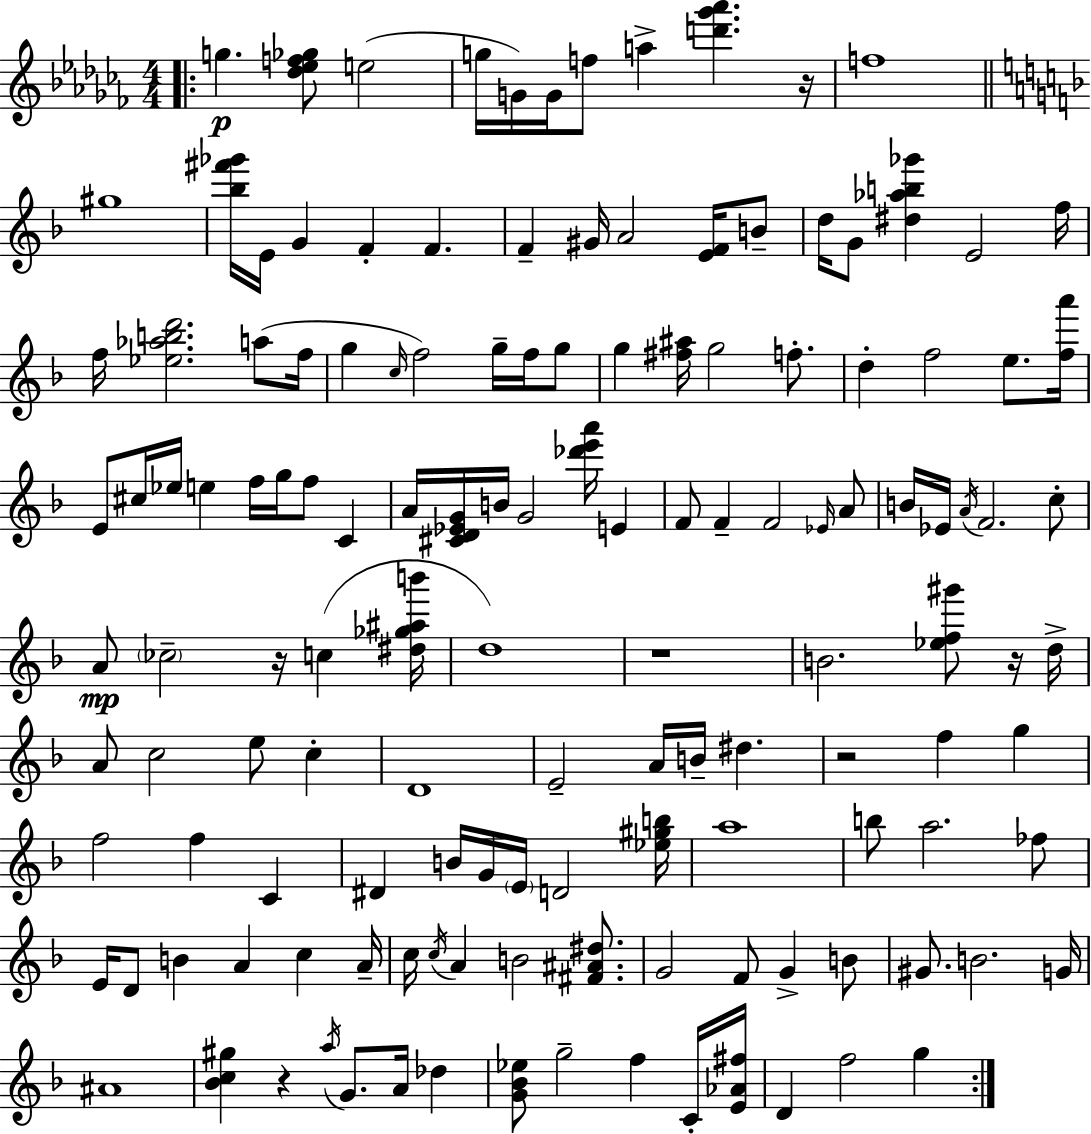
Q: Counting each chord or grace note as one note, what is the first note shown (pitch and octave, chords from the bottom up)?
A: G5